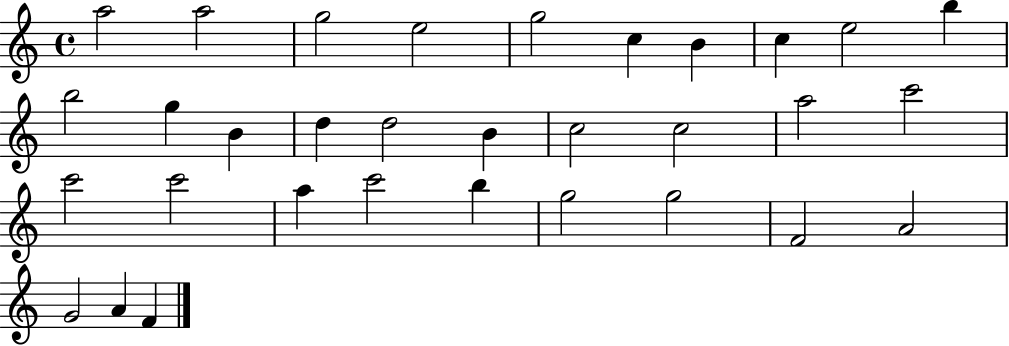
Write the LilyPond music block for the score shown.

{
  \clef treble
  \time 4/4
  \defaultTimeSignature
  \key c \major
  a''2 a''2 | g''2 e''2 | g''2 c''4 b'4 | c''4 e''2 b''4 | \break b''2 g''4 b'4 | d''4 d''2 b'4 | c''2 c''2 | a''2 c'''2 | \break c'''2 c'''2 | a''4 c'''2 b''4 | g''2 g''2 | f'2 a'2 | \break g'2 a'4 f'4 | \bar "|."
}